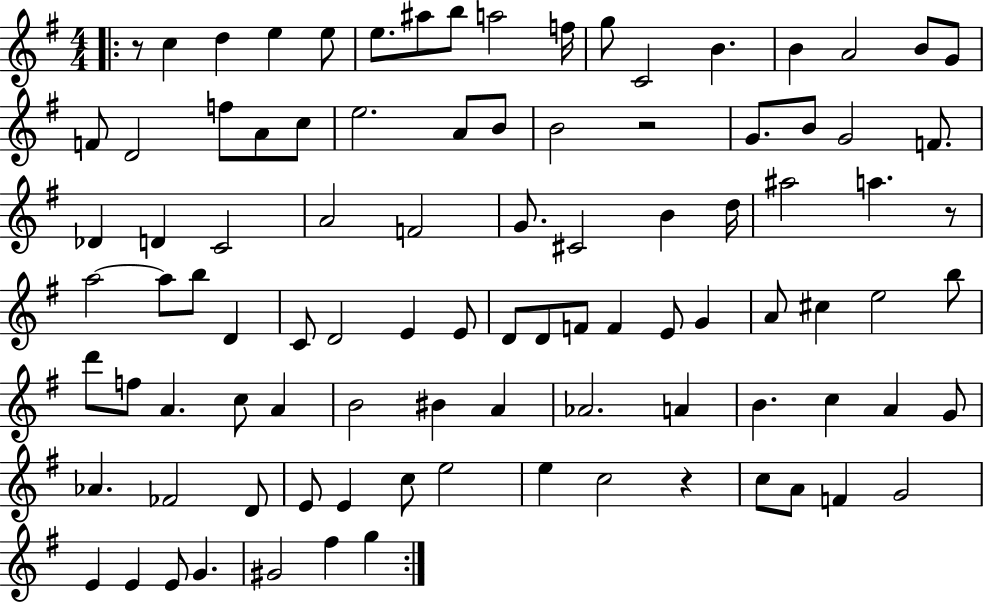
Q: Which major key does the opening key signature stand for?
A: G major